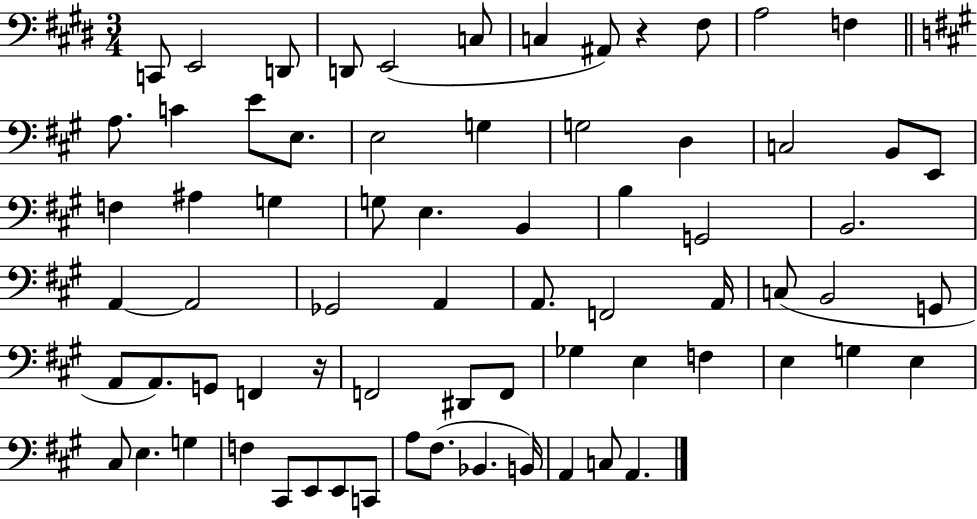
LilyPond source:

{
  \clef bass
  \numericTimeSignature
  \time 3/4
  \key e \major
  c,8 e,2 d,8 | d,8 e,2( c8 | c4 ais,8) r4 fis8 | a2 f4 | \break \bar "||" \break \key a \major a8. c'4 e'8 e8. | e2 g4 | g2 d4 | c2 b,8 e,8 | \break f4 ais4 g4 | g8 e4. b,4 | b4 g,2 | b,2. | \break a,4~ a,2 | ges,2 a,4 | a,8. f,2 a,16 | c8( b,2 g,8 | \break a,8 a,8.) g,8 f,4 r16 | f,2 dis,8 f,8 | ges4 e4 f4 | e4 g4 e4 | \break cis8 e4. g4 | f4 cis,8 e,8 e,8 c,8 | a8 fis8.( bes,4. b,16) | a,4 c8 a,4. | \break \bar "|."
}